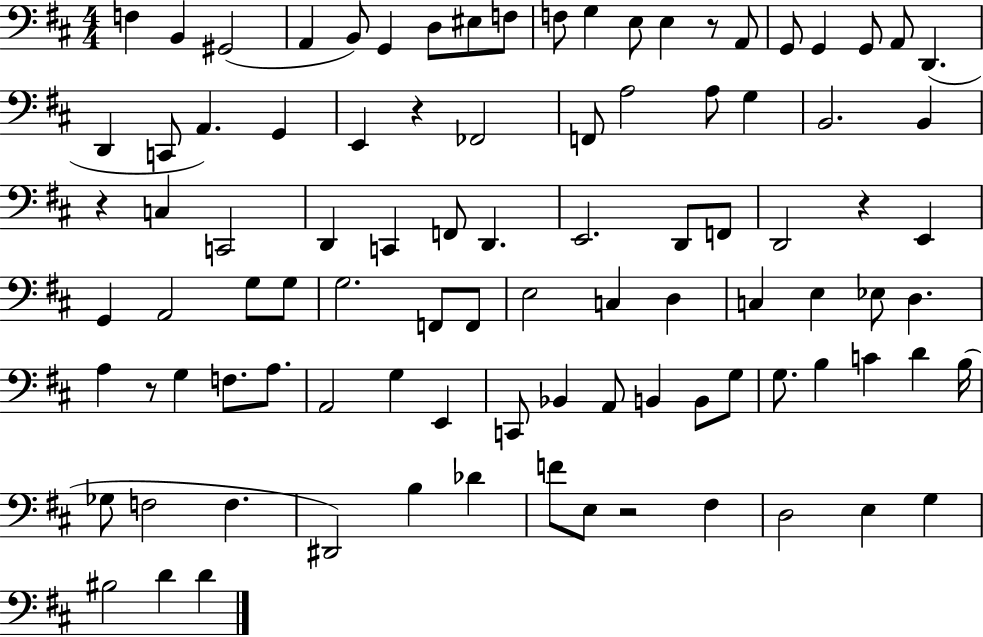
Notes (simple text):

F3/q B2/q G#2/h A2/q B2/e G2/q D3/e E#3/e F3/e F3/e G3/q E3/e E3/q R/e A2/e G2/e G2/q G2/e A2/e D2/q. D2/q C2/e A2/q. G2/q E2/q R/q Fb2/h F2/e A3/h A3/e G3/q B2/h. B2/q R/q C3/q C2/h D2/q C2/q F2/e D2/q. E2/h. D2/e F2/e D2/h R/q E2/q G2/q A2/h G3/e G3/e G3/h. F2/e F2/e E3/h C3/q D3/q C3/q E3/q Eb3/e D3/q. A3/q R/e G3/q F3/e. A3/e. A2/h G3/q E2/q C2/e Bb2/q A2/e B2/q B2/e G3/e G3/e. B3/q C4/q D4/q B3/s Gb3/e F3/h F3/q. D#2/h B3/q Db4/q F4/e E3/e R/h F#3/q D3/h E3/q G3/q B#3/h D4/q D4/q